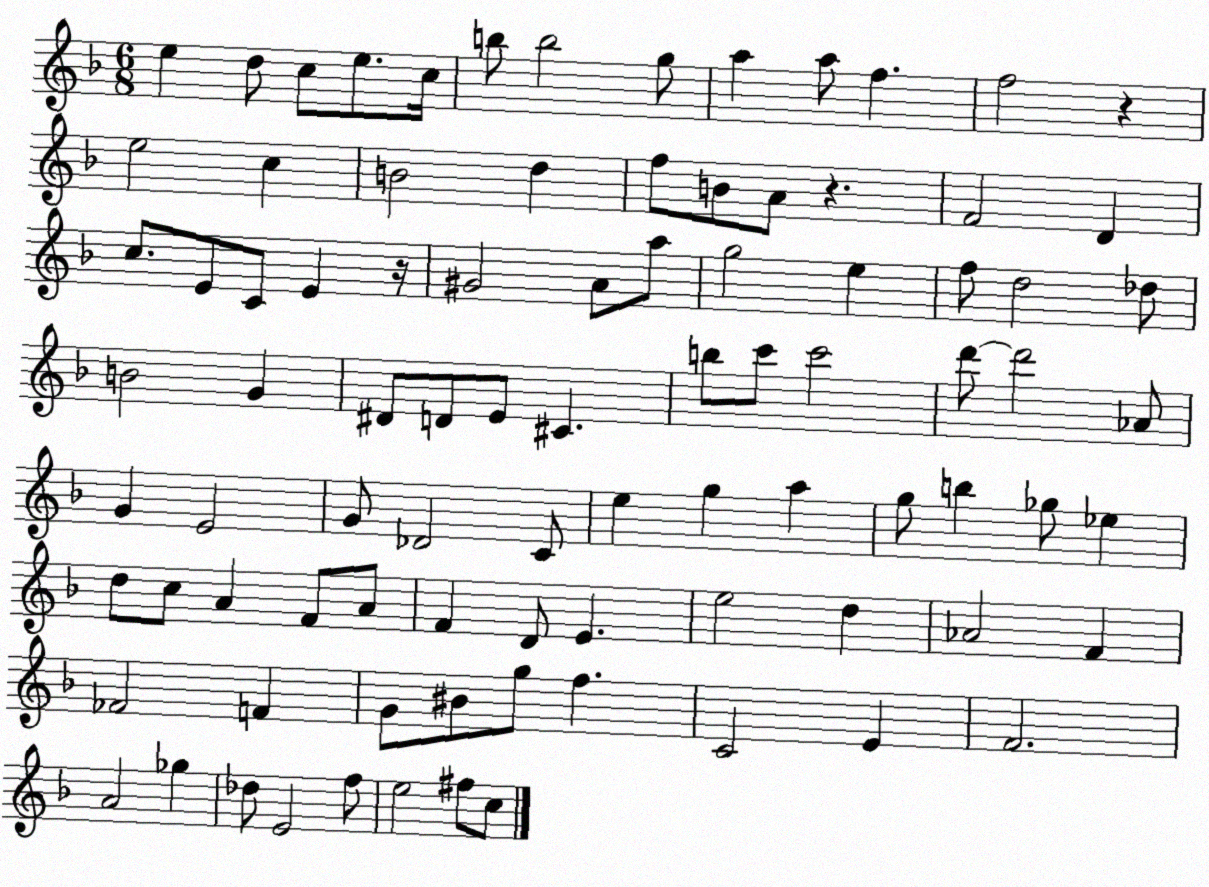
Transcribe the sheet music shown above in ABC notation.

X:1
T:
M:6/8
L:1/8
K:F
e2 d c e3/2 c/2 | =b =b4 g | a2 a f3 | f4 z2 |
e4 c2 | =B4 d2 | f =B A z3 | F4 D2 |
c3/2 E C E2 z/2 | ^G4 A a | g4 e2 | f d4 _d |
=B4 G2 | ^D =D E ^C3 | =b c' c'4 | d'- d'4 _A |
G2 E4 | G _D4 C | e2 g2 a2 | g =b2 _g _e2 |
d c A2 F A | F2 D E3 | e4 d2 | _A4 F2 |
_F4 =F2 | G ^B g f3 | C4 E2 | F6 |
A4 _g2 | _d E4 f | e4 ^f c |]